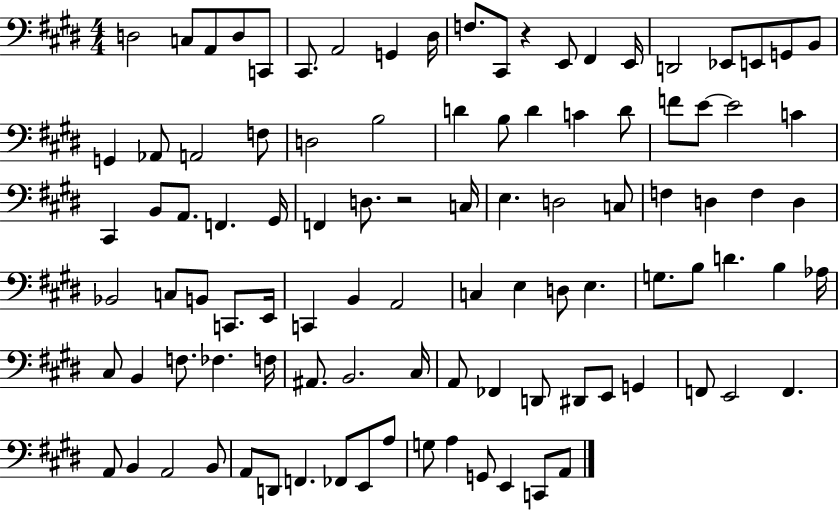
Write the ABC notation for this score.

X:1
T:
M:4/4
L:1/8
K:E clef=bass
=D,4 =C, A,, =D, =C,, | C,,3/2 A,,4 =G,,2 D,/2 | =F,3/2 C,, z2 E,, ^F,,2 E,,/2 | =D,,4 _E,, =E,, =G,, B,, |
=G,,2 _A,, =A,,4 =F, | =D,4 B,4 | =D2 B, =D2 =C2 =D | =F E- E4 =C2 |
C,,2 B,, A,,3/2 =F,,3 G,,/2 | =F,,2 =D,3/2 z4 =C,/2 | E,3 =D,4 =C, | =F,2 =D,2 =F,2 =D,2 |
_B,,4 =C, =B,, =C,,3/2 E,,/2 | =C,,2 B,,2 A,,4 | =C,2 E,2 =D, E,3 | =G,3/2 B, =D3 B,2 _A,/2 |
C, B,,2 =F,3/2 _F,3 =F,/2 | ^A,,3/2 B,,6 C,/2 | A,, _F,,2 =D,, ^D,, E,, =G,,2 | =F,, E,,4 =F,,3 |
A,, B,,2 A,,4 B,, | A,, =D,, =F,,3 _F,, E,, A, | =G, A,2 =G,, E,,2 =C,, A,, |]